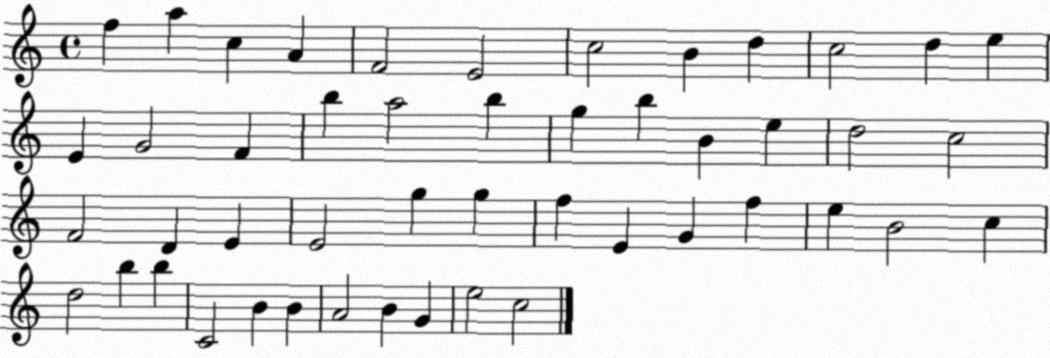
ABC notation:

X:1
T:
M:C
L:1/8
K:C
f2 a2 c2 A2 | F4 E4 | c4 B2 d2 | c4 d2 e2 |
E2 G4 F2 | b2 a4 b2 | g2 b2 B2 e2 | d4 c4 |
F4 D2 E2 | E4 g2 g2 | f2 E2 G2 f2 | e2 B4 c2 |
d4 b2 b2 | C4 B2 B2 | A4 B2 G2 | e4 c4 |]